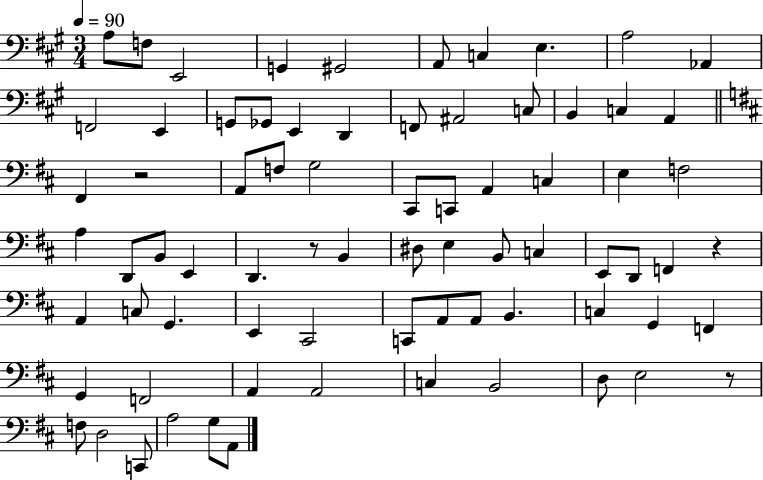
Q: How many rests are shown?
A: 4